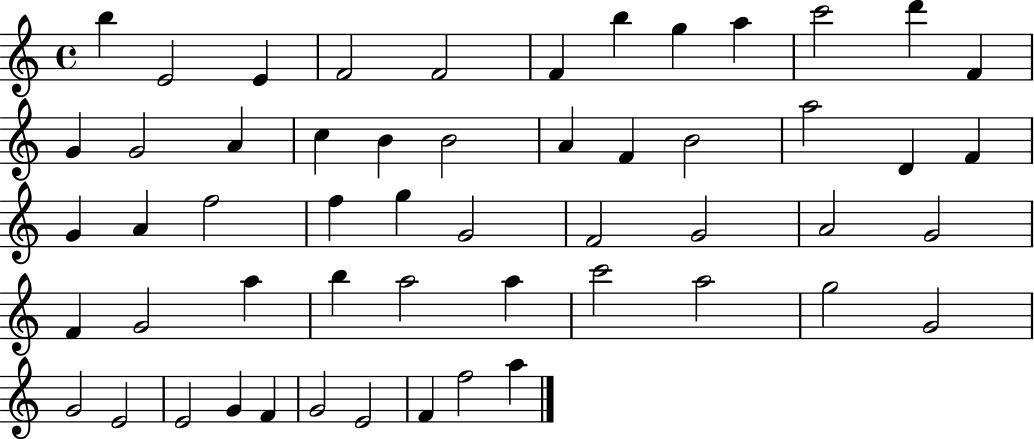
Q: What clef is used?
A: treble